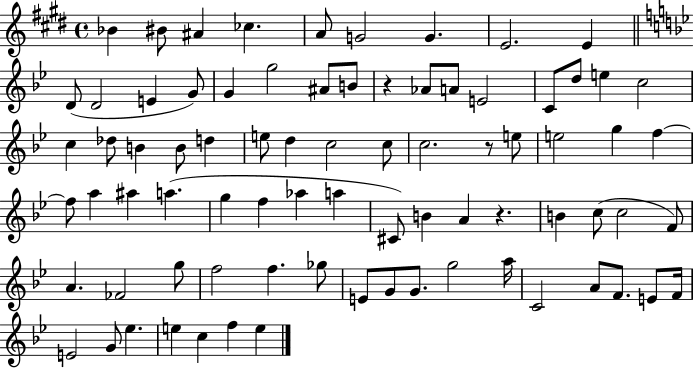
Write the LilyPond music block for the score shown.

{
  \clef treble
  \time 4/4
  \defaultTimeSignature
  \key e \major
  bes'4 bis'8 ais'4 ces''4. | a'8 g'2 g'4. | e'2. e'4 | \bar "||" \break \key g \minor d'8( d'2 e'4 g'8) | g'4 g''2 ais'8 b'8 | r4 aes'8 a'8 e'2 | c'8 d''8 e''4 c''2 | \break c''4 des''8 b'4 b'8 d''4 | e''8 d''4 c''2 c''8 | c''2. r8 e''8 | e''2 g''4 f''4~ | \break f''8 a''4 ais''4 a''4.( | g''4 f''4 aes''4 a''4 | cis'8) b'4 a'4 r4. | b'4 c''8( c''2 f'8) | \break a'4. fes'2 g''8 | f''2 f''4. ges''8 | e'8 g'8 g'8. g''2 a''16 | c'2 a'8 f'8. e'8 f'16 | \break e'2 g'8 ees''4. | e''4 c''4 f''4 e''4 | \bar "|."
}